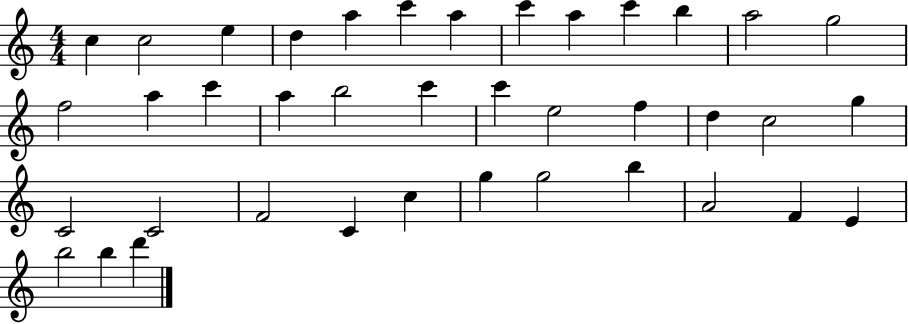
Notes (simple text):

C5/q C5/h E5/q D5/q A5/q C6/q A5/q C6/q A5/q C6/q B5/q A5/h G5/h F5/h A5/q C6/q A5/q B5/h C6/q C6/q E5/h F5/q D5/q C5/h G5/q C4/h C4/h F4/h C4/q C5/q G5/q G5/h B5/q A4/h F4/q E4/q B5/h B5/q D6/q